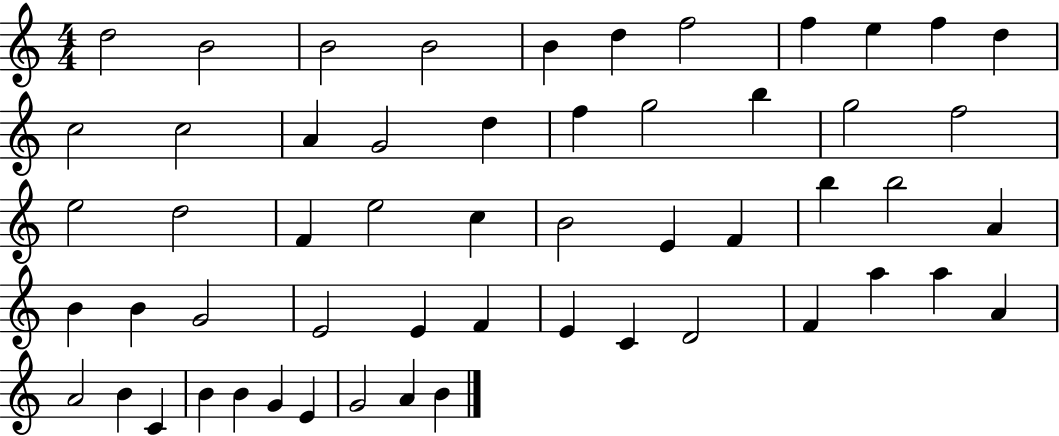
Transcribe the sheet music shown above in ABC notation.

X:1
T:
M:4/4
L:1/8
K:C
d4 B4 | B4 B4 | B2 d2 f4 | f2 e2 f2 d2 |
c4 c4 | A2 G4 d2 | f2 g4 b2 | g4 f4 |
e4 d4 | F2 e4 c2 | B4 E2 F2 | b2 b4 A2 |
B2 B2 G4 | E4 E2 F2 | E2 C2 D4 | F2 a2 a2 A2 |
A4 B2 C2 | B2 B2 G2 E2 | G4 A2 B2 |]